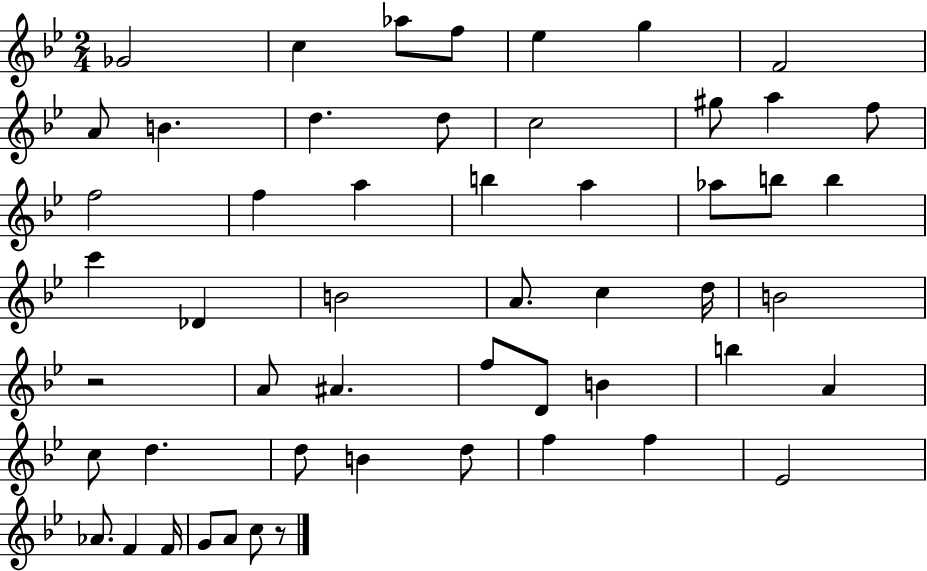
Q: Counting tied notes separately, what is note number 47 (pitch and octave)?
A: F4